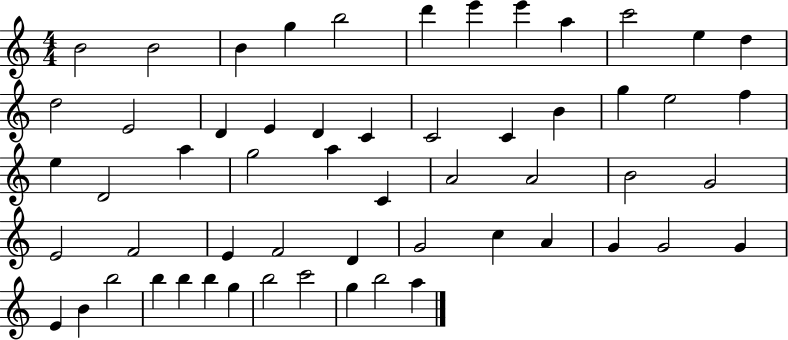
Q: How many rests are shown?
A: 0